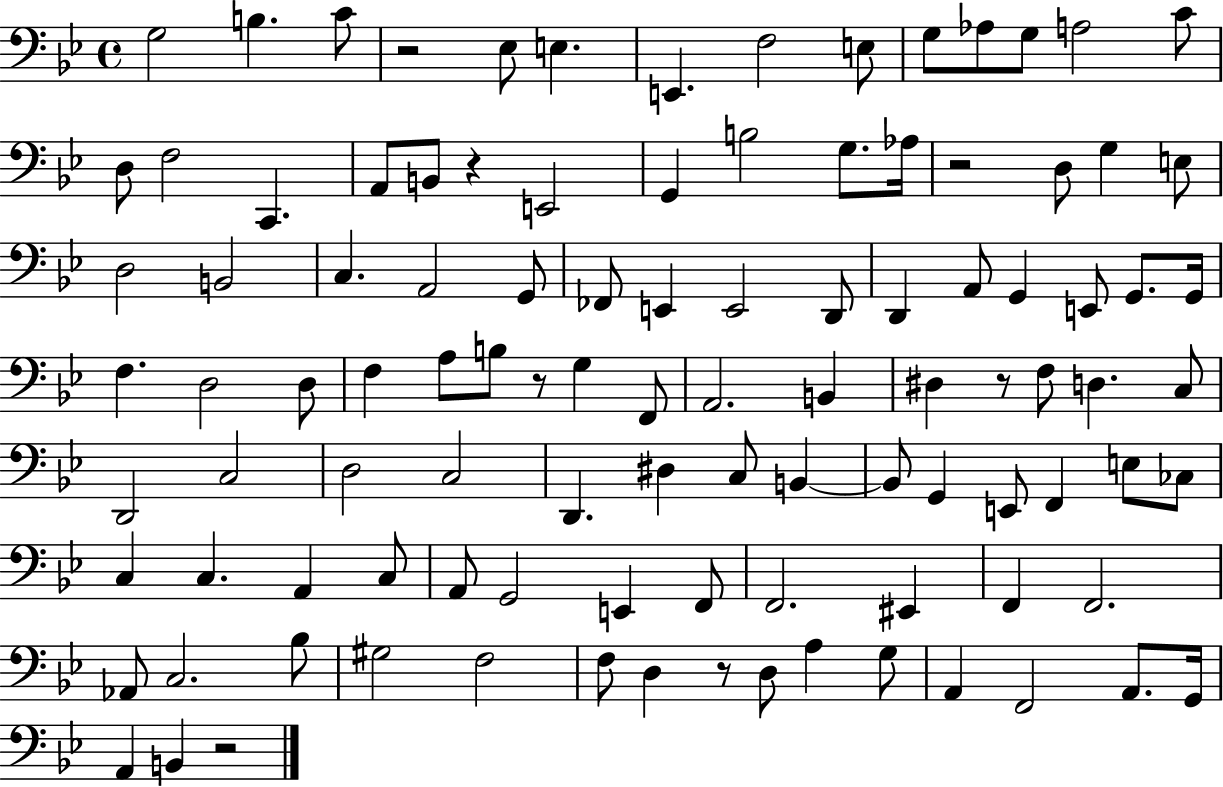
{
  \clef bass
  \time 4/4
  \defaultTimeSignature
  \key bes \major
  g2 b4. c'8 | r2 ees8 e4. | e,4. f2 e8 | g8 aes8 g8 a2 c'8 | \break d8 f2 c,4. | a,8 b,8 r4 e,2 | g,4 b2 g8. aes16 | r2 d8 g4 e8 | \break d2 b,2 | c4. a,2 g,8 | fes,8 e,4 e,2 d,8 | d,4 a,8 g,4 e,8 g,8. g,16 | \break f4. d2 d8 | f4 a8 b8 r8 g4 f,8 | a,2. b,4 | dis4 r8 f8 d4. c8 | \break d,2 c2 | d2 c2 | d,4. dis4 c8 b,4~ | b,8 g,4 e,8 f,4 e8 ces8 | \break c4 c4. a,4 c8 | a,8 g,2 e,4 f,8 | f,2. eis,4 | f,4 f,2. | \break aes,8 c2. bes8 | gis2 f2 | f8 d4 r8 d8 a4 g8 | a,4 f,2 a,8. g,16 | \break a,4 b,4 r2 | \bar "|."
}